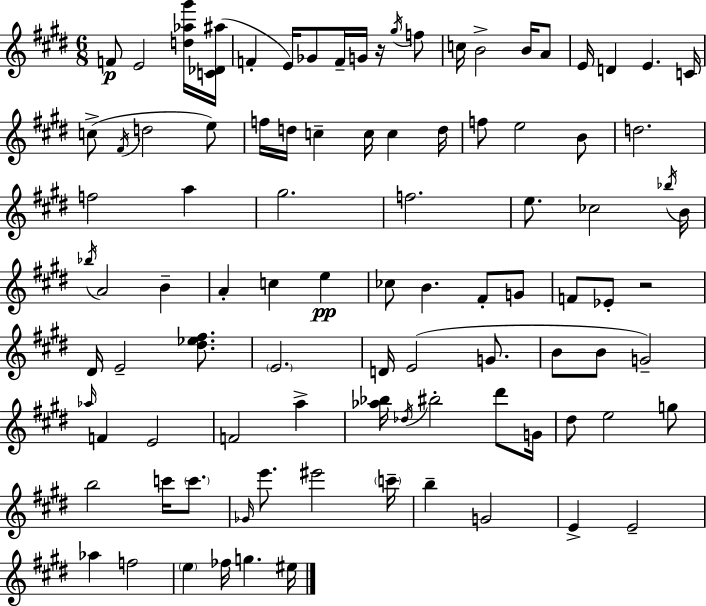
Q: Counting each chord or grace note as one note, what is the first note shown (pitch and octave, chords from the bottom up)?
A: F4